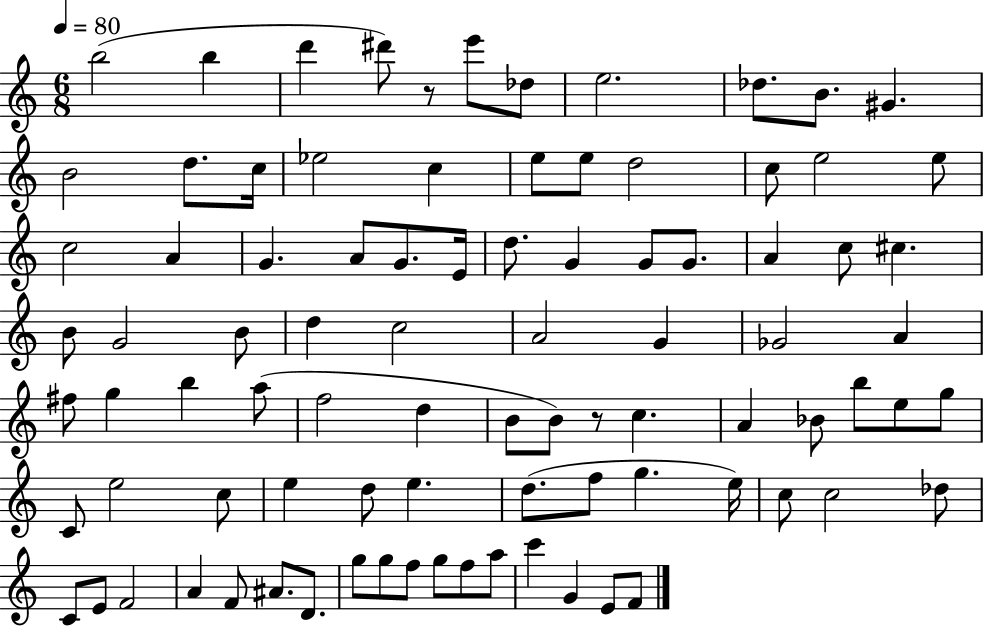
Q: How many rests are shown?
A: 2